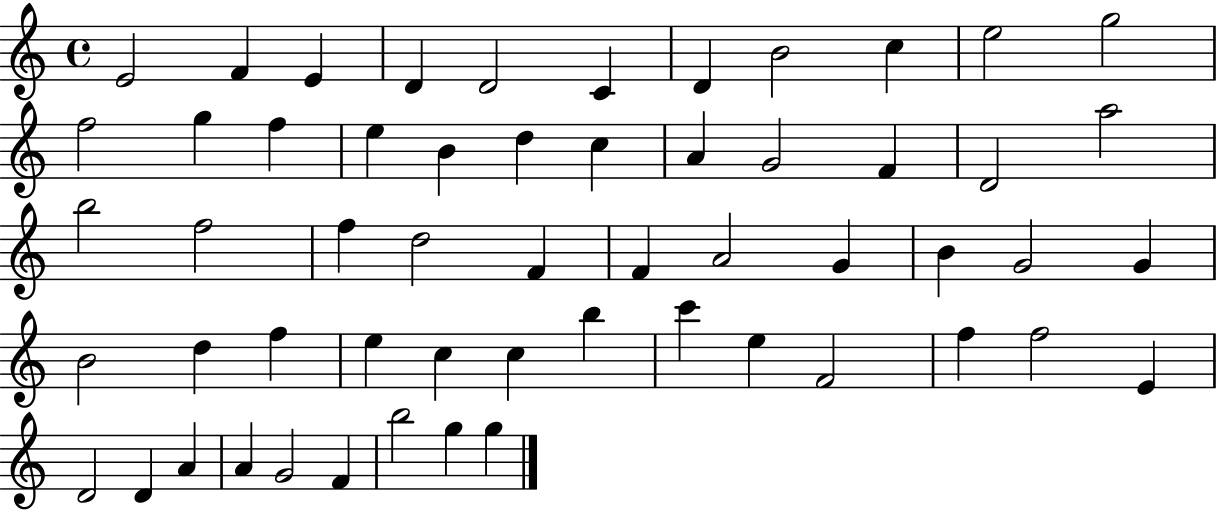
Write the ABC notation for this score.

X:1
T:
M:C
L:1/8
K:C
E4 F2 E2 | D2 D4 C2 | D2 B4 c2 | e4 g4 |
f4 g2 f2 | e2 B2 d2 c2 | A2 G4 F2 | D4 a4 |
b4 f4 | f2 d4 F2 | F2 A4 G2 | B2 G4 G2 |
B4 d2 f2 | e2 c2 c2 b2 | c'2 e2 F4 | f2 f4 E2 |
D4 D2 A2 | A2 G4 F2 | b4 g2 g2 |]